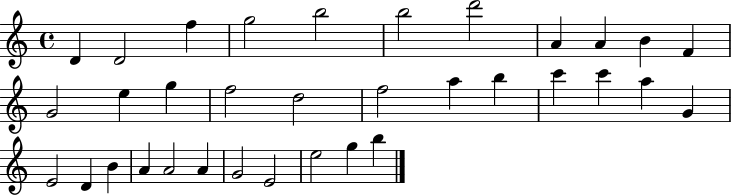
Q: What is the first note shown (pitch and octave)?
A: D4